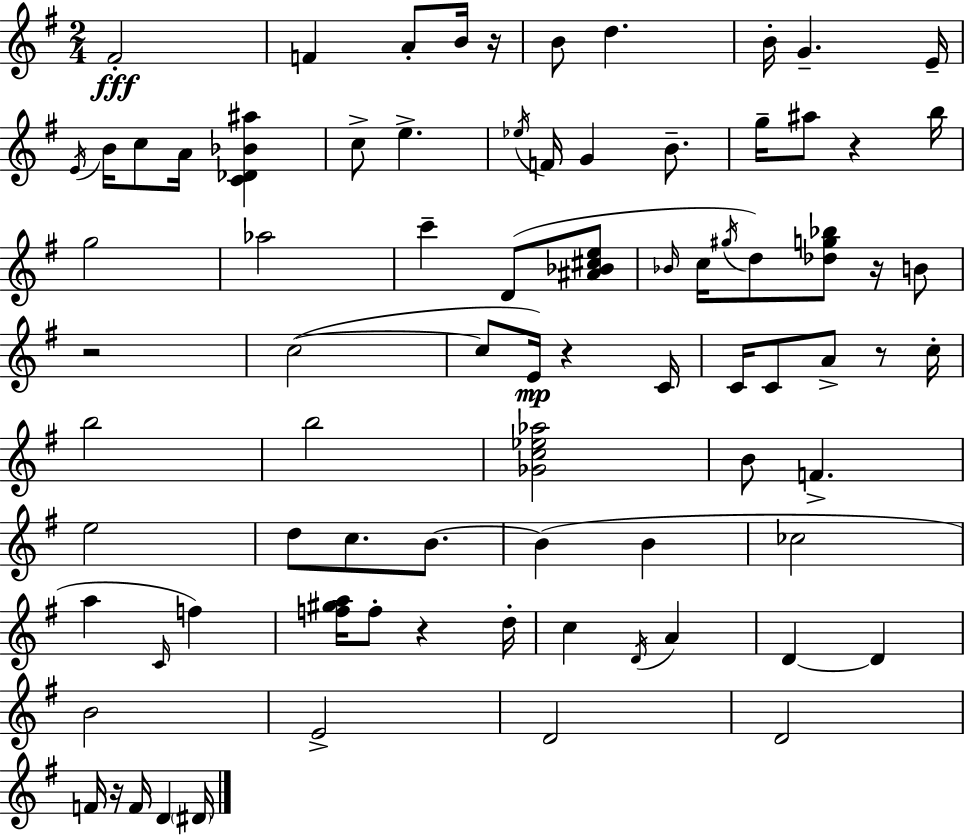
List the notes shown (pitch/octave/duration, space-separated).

F#4/h F4/q A4/e B4/s R/s B4/e D5/q. B4/s G4/q. E4/s {E4/s} B4/s C5/e A4/s [C4,Db4,Bb4,A#5]/q C5/e E5/q. {Eb5/s} F4/s G4/q B4/e. G5/s A#5/e R/q B5/s G5/h Ab5/h C6/q D4/e [A#4,Bb4,C#5,E5]/e {Bb4/s} C5/s {G#5/s} D5/e [Db5,G5,Bb5]/e R/s B4/e R/h C5/h C5/e E4/s R/q C4/s C4/s C4/e A4/e R/e C5/s B5/h B5/h [Gb4,C5,Eb5,Ab5]/h B4/e F4/q. E5/h D5/e C5/e. B4/e. B4/q B4/q Cb5/h A5/q {C4/s} F5/q [F5,G#5,A5]/s F5/e R/q D5/s C5/q {D4/s} A4/q D4/q D4/q B4/h E4/h D4/h D4/h F4/s R/s F4/s D4/q D#4/s